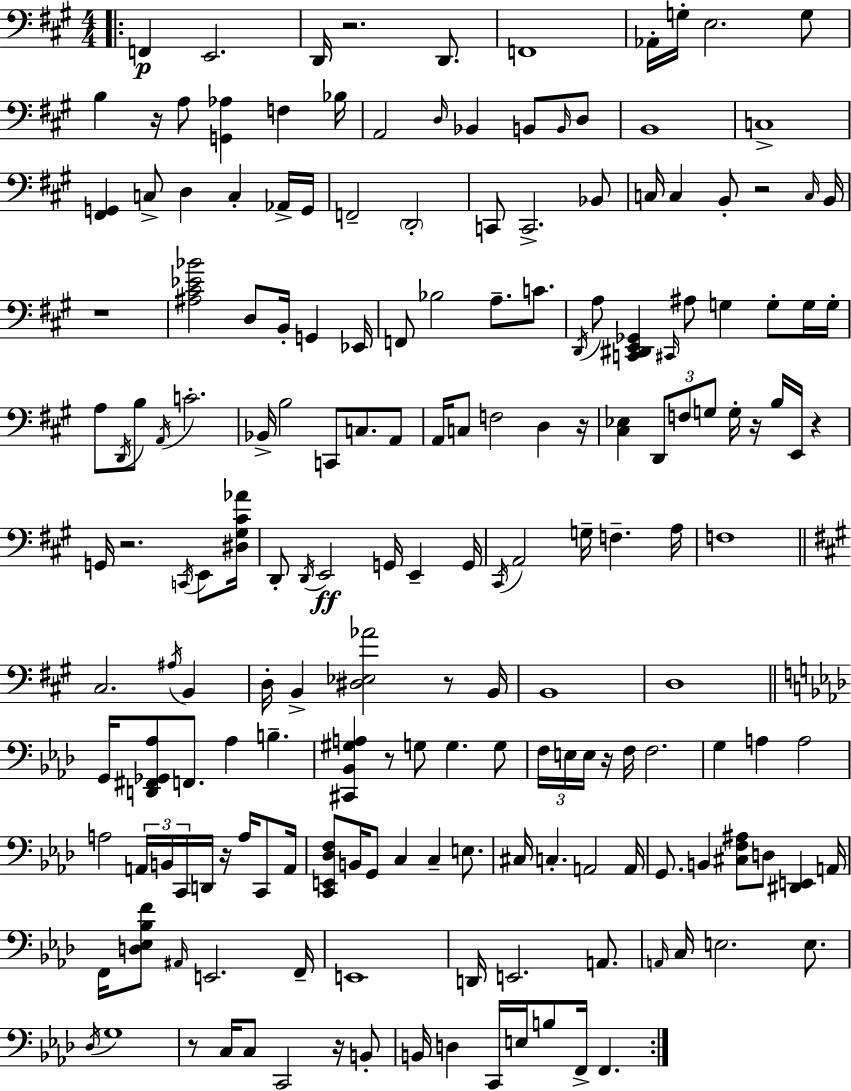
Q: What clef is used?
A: bass